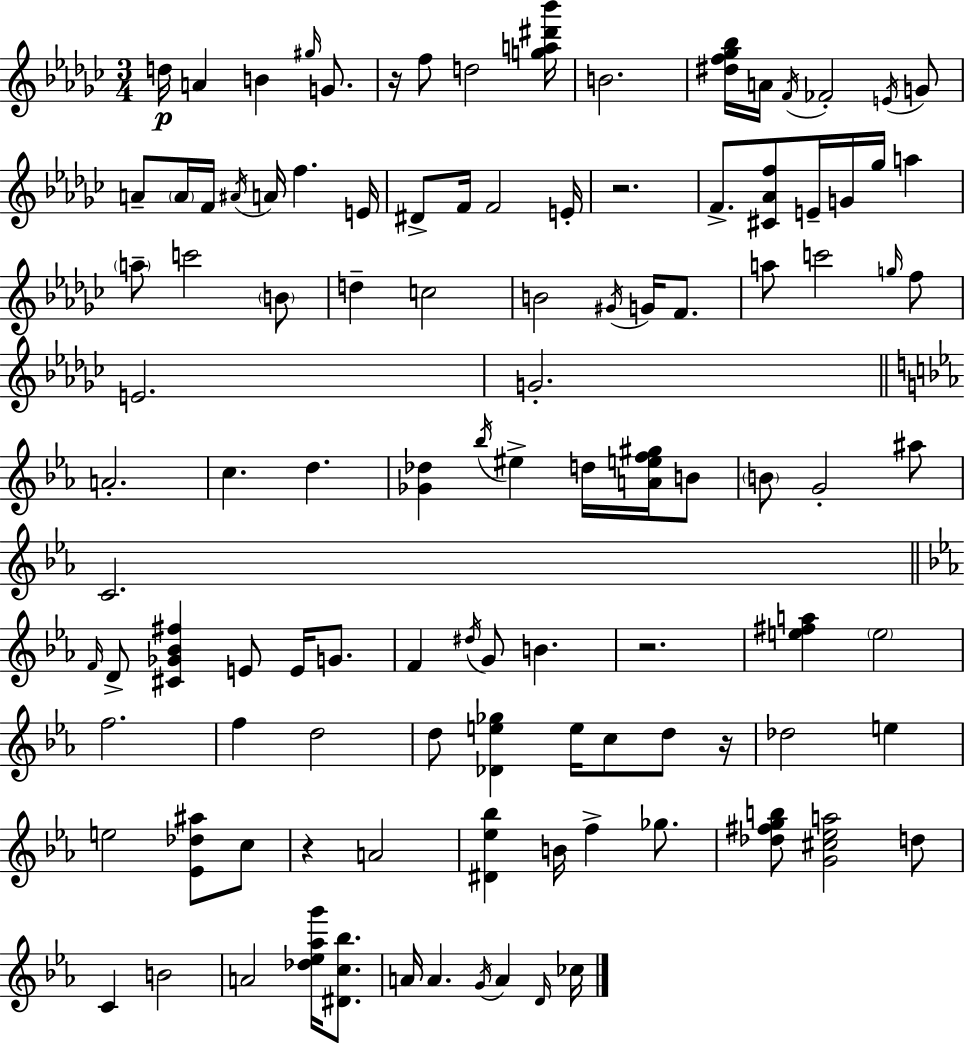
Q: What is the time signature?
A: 3/4